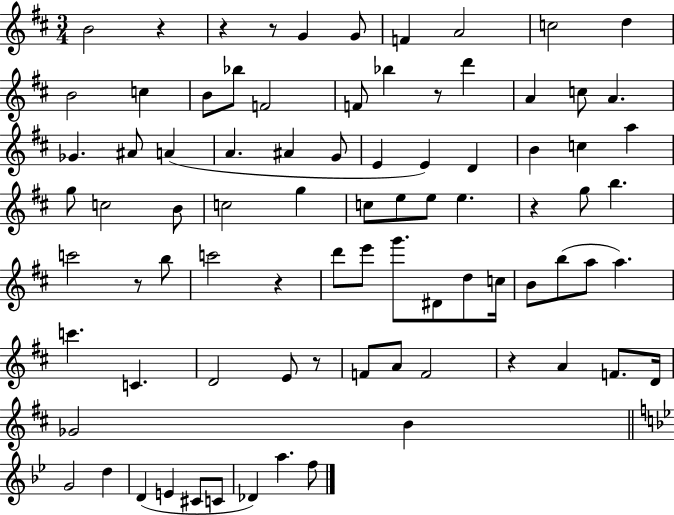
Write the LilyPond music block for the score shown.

{
  \clef treble
  \numericTimeSignature
  \time 3/4
  \key d \major
  b'2 r4 | r4 r8 g'4 g'8 | f'4 a'2 | c''2 d''4 | \break b'2 c''4 | b'8 bes''8 f'2 | f'8 bes''4 r8 d'''4 | a'4 c''8 a'4. | \break ges'4. ais'8 a'4( | a'4. ais'4 g'8 | e'4 e'4) d'4 | b'4 c''4 a''4 | \break g''8 c''2 b'8 | c''2 g''4 | c''8 e''8 e''8 e''4. | r4 g''8 b''4. | \break c'''2 r8 b''8 | c'''2 r4 | d'''8 e'''8 g'''8. dis'8 d''8 c''16 | b'8 b''8( a''8 a''4.) | \break c'''4. c'4. | d'2 e'8 r8 | f'8 a'8 f'2 | r4 a'4 f'8. d'16 | \break ges'2 b'4 | \bar "||" \break \key bes \major g'2 d''4 | d'4( e'4 cis'8 c'8 | des'4) a''4. f''8 | \bar "|."
}